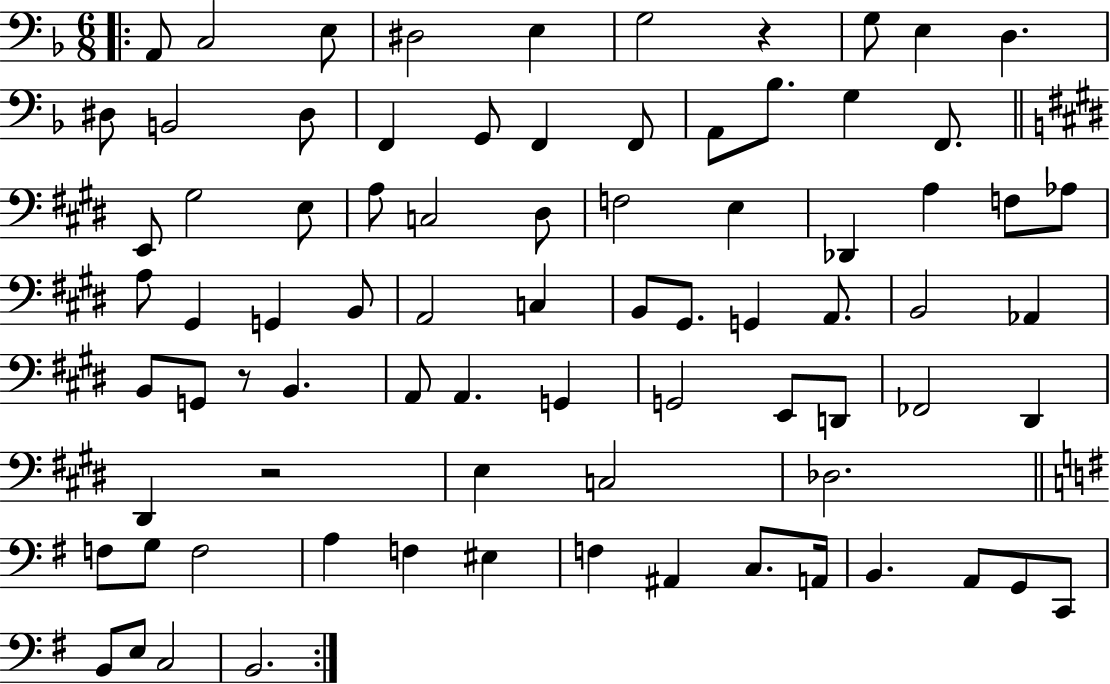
A2/e C3/h E3/e D#3/h E3/q G3/h R/q G3/e E3/q D3/q. D#3/e B2/h D#3/e F2/q G2/e F2/q F2/e A2/e Bb3/e. G3/q F2/e. E2/e G#3/h E3/e A3/e C3/h D#3/e F3/h E3/q Db2/q A3/q F3/e Ab3/e A3/e G#2/q G2/q B2/e A2/h C3/q B2/e G#2/e. G2/q A2/e. B2/h Ab2/q B2/e G2/e R/e B2/q. A2/e A2/q. G2/q G2/h E2/e D2/e Fb2/h D#2/q D#2/q R/h E3/q C3/h Db3/h. F3/e G3/e F3/h A3/q F3/q E#3/q F3/q A#2/q C3/e. A2/s B2/q. A2/e G2/e C2/e B2/e E3/e C3/h B2/h.